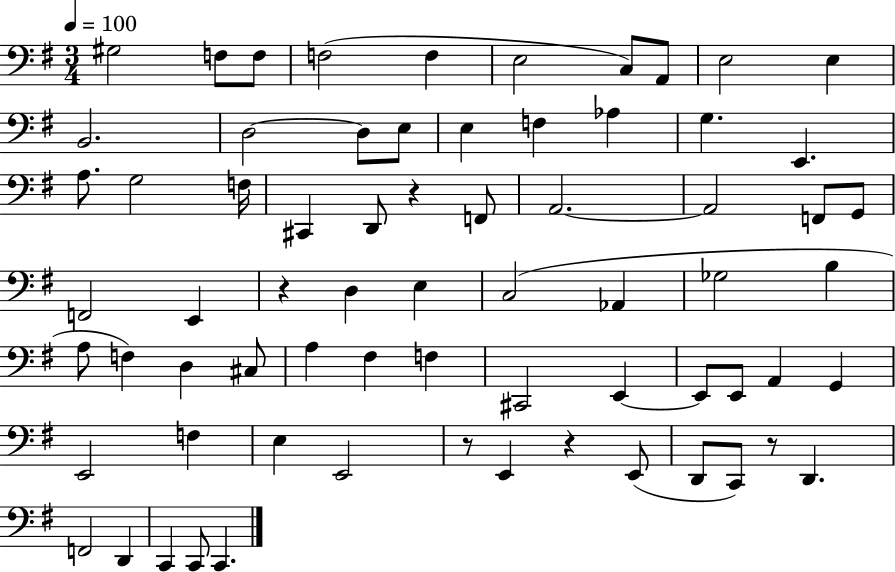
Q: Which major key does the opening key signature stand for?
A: G major